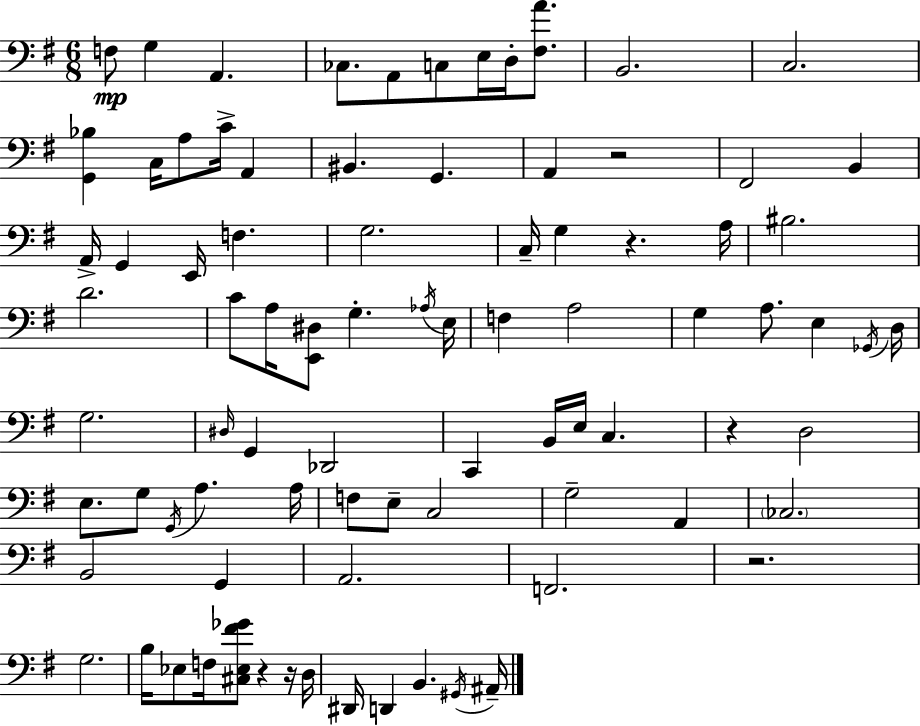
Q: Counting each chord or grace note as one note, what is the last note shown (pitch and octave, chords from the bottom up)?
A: A#2